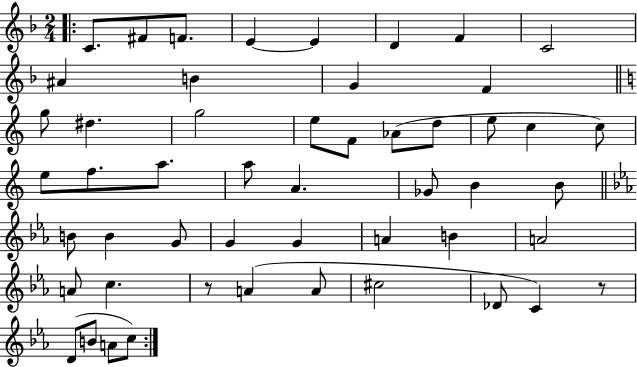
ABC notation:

X:1
T:
M:2/4
L:1/8
K:F
|: C3/2 ^F =F3/2 | E2- E2 | D2 F2 | C4 |
^A2 =B2 | G2 F2 ||
K:C
g ^d3 | g4 | e F (_A d | e c2 c) |
e f3/2 a3/2 | a A3 | _G B2 B ||
K:Eb
=B =B2 G | G2 G2 | =A2 =B2 | =A4 |
=A c3 | z (=A2 =A | ^c4 | _D C2) z |
(D =B =A c) :|